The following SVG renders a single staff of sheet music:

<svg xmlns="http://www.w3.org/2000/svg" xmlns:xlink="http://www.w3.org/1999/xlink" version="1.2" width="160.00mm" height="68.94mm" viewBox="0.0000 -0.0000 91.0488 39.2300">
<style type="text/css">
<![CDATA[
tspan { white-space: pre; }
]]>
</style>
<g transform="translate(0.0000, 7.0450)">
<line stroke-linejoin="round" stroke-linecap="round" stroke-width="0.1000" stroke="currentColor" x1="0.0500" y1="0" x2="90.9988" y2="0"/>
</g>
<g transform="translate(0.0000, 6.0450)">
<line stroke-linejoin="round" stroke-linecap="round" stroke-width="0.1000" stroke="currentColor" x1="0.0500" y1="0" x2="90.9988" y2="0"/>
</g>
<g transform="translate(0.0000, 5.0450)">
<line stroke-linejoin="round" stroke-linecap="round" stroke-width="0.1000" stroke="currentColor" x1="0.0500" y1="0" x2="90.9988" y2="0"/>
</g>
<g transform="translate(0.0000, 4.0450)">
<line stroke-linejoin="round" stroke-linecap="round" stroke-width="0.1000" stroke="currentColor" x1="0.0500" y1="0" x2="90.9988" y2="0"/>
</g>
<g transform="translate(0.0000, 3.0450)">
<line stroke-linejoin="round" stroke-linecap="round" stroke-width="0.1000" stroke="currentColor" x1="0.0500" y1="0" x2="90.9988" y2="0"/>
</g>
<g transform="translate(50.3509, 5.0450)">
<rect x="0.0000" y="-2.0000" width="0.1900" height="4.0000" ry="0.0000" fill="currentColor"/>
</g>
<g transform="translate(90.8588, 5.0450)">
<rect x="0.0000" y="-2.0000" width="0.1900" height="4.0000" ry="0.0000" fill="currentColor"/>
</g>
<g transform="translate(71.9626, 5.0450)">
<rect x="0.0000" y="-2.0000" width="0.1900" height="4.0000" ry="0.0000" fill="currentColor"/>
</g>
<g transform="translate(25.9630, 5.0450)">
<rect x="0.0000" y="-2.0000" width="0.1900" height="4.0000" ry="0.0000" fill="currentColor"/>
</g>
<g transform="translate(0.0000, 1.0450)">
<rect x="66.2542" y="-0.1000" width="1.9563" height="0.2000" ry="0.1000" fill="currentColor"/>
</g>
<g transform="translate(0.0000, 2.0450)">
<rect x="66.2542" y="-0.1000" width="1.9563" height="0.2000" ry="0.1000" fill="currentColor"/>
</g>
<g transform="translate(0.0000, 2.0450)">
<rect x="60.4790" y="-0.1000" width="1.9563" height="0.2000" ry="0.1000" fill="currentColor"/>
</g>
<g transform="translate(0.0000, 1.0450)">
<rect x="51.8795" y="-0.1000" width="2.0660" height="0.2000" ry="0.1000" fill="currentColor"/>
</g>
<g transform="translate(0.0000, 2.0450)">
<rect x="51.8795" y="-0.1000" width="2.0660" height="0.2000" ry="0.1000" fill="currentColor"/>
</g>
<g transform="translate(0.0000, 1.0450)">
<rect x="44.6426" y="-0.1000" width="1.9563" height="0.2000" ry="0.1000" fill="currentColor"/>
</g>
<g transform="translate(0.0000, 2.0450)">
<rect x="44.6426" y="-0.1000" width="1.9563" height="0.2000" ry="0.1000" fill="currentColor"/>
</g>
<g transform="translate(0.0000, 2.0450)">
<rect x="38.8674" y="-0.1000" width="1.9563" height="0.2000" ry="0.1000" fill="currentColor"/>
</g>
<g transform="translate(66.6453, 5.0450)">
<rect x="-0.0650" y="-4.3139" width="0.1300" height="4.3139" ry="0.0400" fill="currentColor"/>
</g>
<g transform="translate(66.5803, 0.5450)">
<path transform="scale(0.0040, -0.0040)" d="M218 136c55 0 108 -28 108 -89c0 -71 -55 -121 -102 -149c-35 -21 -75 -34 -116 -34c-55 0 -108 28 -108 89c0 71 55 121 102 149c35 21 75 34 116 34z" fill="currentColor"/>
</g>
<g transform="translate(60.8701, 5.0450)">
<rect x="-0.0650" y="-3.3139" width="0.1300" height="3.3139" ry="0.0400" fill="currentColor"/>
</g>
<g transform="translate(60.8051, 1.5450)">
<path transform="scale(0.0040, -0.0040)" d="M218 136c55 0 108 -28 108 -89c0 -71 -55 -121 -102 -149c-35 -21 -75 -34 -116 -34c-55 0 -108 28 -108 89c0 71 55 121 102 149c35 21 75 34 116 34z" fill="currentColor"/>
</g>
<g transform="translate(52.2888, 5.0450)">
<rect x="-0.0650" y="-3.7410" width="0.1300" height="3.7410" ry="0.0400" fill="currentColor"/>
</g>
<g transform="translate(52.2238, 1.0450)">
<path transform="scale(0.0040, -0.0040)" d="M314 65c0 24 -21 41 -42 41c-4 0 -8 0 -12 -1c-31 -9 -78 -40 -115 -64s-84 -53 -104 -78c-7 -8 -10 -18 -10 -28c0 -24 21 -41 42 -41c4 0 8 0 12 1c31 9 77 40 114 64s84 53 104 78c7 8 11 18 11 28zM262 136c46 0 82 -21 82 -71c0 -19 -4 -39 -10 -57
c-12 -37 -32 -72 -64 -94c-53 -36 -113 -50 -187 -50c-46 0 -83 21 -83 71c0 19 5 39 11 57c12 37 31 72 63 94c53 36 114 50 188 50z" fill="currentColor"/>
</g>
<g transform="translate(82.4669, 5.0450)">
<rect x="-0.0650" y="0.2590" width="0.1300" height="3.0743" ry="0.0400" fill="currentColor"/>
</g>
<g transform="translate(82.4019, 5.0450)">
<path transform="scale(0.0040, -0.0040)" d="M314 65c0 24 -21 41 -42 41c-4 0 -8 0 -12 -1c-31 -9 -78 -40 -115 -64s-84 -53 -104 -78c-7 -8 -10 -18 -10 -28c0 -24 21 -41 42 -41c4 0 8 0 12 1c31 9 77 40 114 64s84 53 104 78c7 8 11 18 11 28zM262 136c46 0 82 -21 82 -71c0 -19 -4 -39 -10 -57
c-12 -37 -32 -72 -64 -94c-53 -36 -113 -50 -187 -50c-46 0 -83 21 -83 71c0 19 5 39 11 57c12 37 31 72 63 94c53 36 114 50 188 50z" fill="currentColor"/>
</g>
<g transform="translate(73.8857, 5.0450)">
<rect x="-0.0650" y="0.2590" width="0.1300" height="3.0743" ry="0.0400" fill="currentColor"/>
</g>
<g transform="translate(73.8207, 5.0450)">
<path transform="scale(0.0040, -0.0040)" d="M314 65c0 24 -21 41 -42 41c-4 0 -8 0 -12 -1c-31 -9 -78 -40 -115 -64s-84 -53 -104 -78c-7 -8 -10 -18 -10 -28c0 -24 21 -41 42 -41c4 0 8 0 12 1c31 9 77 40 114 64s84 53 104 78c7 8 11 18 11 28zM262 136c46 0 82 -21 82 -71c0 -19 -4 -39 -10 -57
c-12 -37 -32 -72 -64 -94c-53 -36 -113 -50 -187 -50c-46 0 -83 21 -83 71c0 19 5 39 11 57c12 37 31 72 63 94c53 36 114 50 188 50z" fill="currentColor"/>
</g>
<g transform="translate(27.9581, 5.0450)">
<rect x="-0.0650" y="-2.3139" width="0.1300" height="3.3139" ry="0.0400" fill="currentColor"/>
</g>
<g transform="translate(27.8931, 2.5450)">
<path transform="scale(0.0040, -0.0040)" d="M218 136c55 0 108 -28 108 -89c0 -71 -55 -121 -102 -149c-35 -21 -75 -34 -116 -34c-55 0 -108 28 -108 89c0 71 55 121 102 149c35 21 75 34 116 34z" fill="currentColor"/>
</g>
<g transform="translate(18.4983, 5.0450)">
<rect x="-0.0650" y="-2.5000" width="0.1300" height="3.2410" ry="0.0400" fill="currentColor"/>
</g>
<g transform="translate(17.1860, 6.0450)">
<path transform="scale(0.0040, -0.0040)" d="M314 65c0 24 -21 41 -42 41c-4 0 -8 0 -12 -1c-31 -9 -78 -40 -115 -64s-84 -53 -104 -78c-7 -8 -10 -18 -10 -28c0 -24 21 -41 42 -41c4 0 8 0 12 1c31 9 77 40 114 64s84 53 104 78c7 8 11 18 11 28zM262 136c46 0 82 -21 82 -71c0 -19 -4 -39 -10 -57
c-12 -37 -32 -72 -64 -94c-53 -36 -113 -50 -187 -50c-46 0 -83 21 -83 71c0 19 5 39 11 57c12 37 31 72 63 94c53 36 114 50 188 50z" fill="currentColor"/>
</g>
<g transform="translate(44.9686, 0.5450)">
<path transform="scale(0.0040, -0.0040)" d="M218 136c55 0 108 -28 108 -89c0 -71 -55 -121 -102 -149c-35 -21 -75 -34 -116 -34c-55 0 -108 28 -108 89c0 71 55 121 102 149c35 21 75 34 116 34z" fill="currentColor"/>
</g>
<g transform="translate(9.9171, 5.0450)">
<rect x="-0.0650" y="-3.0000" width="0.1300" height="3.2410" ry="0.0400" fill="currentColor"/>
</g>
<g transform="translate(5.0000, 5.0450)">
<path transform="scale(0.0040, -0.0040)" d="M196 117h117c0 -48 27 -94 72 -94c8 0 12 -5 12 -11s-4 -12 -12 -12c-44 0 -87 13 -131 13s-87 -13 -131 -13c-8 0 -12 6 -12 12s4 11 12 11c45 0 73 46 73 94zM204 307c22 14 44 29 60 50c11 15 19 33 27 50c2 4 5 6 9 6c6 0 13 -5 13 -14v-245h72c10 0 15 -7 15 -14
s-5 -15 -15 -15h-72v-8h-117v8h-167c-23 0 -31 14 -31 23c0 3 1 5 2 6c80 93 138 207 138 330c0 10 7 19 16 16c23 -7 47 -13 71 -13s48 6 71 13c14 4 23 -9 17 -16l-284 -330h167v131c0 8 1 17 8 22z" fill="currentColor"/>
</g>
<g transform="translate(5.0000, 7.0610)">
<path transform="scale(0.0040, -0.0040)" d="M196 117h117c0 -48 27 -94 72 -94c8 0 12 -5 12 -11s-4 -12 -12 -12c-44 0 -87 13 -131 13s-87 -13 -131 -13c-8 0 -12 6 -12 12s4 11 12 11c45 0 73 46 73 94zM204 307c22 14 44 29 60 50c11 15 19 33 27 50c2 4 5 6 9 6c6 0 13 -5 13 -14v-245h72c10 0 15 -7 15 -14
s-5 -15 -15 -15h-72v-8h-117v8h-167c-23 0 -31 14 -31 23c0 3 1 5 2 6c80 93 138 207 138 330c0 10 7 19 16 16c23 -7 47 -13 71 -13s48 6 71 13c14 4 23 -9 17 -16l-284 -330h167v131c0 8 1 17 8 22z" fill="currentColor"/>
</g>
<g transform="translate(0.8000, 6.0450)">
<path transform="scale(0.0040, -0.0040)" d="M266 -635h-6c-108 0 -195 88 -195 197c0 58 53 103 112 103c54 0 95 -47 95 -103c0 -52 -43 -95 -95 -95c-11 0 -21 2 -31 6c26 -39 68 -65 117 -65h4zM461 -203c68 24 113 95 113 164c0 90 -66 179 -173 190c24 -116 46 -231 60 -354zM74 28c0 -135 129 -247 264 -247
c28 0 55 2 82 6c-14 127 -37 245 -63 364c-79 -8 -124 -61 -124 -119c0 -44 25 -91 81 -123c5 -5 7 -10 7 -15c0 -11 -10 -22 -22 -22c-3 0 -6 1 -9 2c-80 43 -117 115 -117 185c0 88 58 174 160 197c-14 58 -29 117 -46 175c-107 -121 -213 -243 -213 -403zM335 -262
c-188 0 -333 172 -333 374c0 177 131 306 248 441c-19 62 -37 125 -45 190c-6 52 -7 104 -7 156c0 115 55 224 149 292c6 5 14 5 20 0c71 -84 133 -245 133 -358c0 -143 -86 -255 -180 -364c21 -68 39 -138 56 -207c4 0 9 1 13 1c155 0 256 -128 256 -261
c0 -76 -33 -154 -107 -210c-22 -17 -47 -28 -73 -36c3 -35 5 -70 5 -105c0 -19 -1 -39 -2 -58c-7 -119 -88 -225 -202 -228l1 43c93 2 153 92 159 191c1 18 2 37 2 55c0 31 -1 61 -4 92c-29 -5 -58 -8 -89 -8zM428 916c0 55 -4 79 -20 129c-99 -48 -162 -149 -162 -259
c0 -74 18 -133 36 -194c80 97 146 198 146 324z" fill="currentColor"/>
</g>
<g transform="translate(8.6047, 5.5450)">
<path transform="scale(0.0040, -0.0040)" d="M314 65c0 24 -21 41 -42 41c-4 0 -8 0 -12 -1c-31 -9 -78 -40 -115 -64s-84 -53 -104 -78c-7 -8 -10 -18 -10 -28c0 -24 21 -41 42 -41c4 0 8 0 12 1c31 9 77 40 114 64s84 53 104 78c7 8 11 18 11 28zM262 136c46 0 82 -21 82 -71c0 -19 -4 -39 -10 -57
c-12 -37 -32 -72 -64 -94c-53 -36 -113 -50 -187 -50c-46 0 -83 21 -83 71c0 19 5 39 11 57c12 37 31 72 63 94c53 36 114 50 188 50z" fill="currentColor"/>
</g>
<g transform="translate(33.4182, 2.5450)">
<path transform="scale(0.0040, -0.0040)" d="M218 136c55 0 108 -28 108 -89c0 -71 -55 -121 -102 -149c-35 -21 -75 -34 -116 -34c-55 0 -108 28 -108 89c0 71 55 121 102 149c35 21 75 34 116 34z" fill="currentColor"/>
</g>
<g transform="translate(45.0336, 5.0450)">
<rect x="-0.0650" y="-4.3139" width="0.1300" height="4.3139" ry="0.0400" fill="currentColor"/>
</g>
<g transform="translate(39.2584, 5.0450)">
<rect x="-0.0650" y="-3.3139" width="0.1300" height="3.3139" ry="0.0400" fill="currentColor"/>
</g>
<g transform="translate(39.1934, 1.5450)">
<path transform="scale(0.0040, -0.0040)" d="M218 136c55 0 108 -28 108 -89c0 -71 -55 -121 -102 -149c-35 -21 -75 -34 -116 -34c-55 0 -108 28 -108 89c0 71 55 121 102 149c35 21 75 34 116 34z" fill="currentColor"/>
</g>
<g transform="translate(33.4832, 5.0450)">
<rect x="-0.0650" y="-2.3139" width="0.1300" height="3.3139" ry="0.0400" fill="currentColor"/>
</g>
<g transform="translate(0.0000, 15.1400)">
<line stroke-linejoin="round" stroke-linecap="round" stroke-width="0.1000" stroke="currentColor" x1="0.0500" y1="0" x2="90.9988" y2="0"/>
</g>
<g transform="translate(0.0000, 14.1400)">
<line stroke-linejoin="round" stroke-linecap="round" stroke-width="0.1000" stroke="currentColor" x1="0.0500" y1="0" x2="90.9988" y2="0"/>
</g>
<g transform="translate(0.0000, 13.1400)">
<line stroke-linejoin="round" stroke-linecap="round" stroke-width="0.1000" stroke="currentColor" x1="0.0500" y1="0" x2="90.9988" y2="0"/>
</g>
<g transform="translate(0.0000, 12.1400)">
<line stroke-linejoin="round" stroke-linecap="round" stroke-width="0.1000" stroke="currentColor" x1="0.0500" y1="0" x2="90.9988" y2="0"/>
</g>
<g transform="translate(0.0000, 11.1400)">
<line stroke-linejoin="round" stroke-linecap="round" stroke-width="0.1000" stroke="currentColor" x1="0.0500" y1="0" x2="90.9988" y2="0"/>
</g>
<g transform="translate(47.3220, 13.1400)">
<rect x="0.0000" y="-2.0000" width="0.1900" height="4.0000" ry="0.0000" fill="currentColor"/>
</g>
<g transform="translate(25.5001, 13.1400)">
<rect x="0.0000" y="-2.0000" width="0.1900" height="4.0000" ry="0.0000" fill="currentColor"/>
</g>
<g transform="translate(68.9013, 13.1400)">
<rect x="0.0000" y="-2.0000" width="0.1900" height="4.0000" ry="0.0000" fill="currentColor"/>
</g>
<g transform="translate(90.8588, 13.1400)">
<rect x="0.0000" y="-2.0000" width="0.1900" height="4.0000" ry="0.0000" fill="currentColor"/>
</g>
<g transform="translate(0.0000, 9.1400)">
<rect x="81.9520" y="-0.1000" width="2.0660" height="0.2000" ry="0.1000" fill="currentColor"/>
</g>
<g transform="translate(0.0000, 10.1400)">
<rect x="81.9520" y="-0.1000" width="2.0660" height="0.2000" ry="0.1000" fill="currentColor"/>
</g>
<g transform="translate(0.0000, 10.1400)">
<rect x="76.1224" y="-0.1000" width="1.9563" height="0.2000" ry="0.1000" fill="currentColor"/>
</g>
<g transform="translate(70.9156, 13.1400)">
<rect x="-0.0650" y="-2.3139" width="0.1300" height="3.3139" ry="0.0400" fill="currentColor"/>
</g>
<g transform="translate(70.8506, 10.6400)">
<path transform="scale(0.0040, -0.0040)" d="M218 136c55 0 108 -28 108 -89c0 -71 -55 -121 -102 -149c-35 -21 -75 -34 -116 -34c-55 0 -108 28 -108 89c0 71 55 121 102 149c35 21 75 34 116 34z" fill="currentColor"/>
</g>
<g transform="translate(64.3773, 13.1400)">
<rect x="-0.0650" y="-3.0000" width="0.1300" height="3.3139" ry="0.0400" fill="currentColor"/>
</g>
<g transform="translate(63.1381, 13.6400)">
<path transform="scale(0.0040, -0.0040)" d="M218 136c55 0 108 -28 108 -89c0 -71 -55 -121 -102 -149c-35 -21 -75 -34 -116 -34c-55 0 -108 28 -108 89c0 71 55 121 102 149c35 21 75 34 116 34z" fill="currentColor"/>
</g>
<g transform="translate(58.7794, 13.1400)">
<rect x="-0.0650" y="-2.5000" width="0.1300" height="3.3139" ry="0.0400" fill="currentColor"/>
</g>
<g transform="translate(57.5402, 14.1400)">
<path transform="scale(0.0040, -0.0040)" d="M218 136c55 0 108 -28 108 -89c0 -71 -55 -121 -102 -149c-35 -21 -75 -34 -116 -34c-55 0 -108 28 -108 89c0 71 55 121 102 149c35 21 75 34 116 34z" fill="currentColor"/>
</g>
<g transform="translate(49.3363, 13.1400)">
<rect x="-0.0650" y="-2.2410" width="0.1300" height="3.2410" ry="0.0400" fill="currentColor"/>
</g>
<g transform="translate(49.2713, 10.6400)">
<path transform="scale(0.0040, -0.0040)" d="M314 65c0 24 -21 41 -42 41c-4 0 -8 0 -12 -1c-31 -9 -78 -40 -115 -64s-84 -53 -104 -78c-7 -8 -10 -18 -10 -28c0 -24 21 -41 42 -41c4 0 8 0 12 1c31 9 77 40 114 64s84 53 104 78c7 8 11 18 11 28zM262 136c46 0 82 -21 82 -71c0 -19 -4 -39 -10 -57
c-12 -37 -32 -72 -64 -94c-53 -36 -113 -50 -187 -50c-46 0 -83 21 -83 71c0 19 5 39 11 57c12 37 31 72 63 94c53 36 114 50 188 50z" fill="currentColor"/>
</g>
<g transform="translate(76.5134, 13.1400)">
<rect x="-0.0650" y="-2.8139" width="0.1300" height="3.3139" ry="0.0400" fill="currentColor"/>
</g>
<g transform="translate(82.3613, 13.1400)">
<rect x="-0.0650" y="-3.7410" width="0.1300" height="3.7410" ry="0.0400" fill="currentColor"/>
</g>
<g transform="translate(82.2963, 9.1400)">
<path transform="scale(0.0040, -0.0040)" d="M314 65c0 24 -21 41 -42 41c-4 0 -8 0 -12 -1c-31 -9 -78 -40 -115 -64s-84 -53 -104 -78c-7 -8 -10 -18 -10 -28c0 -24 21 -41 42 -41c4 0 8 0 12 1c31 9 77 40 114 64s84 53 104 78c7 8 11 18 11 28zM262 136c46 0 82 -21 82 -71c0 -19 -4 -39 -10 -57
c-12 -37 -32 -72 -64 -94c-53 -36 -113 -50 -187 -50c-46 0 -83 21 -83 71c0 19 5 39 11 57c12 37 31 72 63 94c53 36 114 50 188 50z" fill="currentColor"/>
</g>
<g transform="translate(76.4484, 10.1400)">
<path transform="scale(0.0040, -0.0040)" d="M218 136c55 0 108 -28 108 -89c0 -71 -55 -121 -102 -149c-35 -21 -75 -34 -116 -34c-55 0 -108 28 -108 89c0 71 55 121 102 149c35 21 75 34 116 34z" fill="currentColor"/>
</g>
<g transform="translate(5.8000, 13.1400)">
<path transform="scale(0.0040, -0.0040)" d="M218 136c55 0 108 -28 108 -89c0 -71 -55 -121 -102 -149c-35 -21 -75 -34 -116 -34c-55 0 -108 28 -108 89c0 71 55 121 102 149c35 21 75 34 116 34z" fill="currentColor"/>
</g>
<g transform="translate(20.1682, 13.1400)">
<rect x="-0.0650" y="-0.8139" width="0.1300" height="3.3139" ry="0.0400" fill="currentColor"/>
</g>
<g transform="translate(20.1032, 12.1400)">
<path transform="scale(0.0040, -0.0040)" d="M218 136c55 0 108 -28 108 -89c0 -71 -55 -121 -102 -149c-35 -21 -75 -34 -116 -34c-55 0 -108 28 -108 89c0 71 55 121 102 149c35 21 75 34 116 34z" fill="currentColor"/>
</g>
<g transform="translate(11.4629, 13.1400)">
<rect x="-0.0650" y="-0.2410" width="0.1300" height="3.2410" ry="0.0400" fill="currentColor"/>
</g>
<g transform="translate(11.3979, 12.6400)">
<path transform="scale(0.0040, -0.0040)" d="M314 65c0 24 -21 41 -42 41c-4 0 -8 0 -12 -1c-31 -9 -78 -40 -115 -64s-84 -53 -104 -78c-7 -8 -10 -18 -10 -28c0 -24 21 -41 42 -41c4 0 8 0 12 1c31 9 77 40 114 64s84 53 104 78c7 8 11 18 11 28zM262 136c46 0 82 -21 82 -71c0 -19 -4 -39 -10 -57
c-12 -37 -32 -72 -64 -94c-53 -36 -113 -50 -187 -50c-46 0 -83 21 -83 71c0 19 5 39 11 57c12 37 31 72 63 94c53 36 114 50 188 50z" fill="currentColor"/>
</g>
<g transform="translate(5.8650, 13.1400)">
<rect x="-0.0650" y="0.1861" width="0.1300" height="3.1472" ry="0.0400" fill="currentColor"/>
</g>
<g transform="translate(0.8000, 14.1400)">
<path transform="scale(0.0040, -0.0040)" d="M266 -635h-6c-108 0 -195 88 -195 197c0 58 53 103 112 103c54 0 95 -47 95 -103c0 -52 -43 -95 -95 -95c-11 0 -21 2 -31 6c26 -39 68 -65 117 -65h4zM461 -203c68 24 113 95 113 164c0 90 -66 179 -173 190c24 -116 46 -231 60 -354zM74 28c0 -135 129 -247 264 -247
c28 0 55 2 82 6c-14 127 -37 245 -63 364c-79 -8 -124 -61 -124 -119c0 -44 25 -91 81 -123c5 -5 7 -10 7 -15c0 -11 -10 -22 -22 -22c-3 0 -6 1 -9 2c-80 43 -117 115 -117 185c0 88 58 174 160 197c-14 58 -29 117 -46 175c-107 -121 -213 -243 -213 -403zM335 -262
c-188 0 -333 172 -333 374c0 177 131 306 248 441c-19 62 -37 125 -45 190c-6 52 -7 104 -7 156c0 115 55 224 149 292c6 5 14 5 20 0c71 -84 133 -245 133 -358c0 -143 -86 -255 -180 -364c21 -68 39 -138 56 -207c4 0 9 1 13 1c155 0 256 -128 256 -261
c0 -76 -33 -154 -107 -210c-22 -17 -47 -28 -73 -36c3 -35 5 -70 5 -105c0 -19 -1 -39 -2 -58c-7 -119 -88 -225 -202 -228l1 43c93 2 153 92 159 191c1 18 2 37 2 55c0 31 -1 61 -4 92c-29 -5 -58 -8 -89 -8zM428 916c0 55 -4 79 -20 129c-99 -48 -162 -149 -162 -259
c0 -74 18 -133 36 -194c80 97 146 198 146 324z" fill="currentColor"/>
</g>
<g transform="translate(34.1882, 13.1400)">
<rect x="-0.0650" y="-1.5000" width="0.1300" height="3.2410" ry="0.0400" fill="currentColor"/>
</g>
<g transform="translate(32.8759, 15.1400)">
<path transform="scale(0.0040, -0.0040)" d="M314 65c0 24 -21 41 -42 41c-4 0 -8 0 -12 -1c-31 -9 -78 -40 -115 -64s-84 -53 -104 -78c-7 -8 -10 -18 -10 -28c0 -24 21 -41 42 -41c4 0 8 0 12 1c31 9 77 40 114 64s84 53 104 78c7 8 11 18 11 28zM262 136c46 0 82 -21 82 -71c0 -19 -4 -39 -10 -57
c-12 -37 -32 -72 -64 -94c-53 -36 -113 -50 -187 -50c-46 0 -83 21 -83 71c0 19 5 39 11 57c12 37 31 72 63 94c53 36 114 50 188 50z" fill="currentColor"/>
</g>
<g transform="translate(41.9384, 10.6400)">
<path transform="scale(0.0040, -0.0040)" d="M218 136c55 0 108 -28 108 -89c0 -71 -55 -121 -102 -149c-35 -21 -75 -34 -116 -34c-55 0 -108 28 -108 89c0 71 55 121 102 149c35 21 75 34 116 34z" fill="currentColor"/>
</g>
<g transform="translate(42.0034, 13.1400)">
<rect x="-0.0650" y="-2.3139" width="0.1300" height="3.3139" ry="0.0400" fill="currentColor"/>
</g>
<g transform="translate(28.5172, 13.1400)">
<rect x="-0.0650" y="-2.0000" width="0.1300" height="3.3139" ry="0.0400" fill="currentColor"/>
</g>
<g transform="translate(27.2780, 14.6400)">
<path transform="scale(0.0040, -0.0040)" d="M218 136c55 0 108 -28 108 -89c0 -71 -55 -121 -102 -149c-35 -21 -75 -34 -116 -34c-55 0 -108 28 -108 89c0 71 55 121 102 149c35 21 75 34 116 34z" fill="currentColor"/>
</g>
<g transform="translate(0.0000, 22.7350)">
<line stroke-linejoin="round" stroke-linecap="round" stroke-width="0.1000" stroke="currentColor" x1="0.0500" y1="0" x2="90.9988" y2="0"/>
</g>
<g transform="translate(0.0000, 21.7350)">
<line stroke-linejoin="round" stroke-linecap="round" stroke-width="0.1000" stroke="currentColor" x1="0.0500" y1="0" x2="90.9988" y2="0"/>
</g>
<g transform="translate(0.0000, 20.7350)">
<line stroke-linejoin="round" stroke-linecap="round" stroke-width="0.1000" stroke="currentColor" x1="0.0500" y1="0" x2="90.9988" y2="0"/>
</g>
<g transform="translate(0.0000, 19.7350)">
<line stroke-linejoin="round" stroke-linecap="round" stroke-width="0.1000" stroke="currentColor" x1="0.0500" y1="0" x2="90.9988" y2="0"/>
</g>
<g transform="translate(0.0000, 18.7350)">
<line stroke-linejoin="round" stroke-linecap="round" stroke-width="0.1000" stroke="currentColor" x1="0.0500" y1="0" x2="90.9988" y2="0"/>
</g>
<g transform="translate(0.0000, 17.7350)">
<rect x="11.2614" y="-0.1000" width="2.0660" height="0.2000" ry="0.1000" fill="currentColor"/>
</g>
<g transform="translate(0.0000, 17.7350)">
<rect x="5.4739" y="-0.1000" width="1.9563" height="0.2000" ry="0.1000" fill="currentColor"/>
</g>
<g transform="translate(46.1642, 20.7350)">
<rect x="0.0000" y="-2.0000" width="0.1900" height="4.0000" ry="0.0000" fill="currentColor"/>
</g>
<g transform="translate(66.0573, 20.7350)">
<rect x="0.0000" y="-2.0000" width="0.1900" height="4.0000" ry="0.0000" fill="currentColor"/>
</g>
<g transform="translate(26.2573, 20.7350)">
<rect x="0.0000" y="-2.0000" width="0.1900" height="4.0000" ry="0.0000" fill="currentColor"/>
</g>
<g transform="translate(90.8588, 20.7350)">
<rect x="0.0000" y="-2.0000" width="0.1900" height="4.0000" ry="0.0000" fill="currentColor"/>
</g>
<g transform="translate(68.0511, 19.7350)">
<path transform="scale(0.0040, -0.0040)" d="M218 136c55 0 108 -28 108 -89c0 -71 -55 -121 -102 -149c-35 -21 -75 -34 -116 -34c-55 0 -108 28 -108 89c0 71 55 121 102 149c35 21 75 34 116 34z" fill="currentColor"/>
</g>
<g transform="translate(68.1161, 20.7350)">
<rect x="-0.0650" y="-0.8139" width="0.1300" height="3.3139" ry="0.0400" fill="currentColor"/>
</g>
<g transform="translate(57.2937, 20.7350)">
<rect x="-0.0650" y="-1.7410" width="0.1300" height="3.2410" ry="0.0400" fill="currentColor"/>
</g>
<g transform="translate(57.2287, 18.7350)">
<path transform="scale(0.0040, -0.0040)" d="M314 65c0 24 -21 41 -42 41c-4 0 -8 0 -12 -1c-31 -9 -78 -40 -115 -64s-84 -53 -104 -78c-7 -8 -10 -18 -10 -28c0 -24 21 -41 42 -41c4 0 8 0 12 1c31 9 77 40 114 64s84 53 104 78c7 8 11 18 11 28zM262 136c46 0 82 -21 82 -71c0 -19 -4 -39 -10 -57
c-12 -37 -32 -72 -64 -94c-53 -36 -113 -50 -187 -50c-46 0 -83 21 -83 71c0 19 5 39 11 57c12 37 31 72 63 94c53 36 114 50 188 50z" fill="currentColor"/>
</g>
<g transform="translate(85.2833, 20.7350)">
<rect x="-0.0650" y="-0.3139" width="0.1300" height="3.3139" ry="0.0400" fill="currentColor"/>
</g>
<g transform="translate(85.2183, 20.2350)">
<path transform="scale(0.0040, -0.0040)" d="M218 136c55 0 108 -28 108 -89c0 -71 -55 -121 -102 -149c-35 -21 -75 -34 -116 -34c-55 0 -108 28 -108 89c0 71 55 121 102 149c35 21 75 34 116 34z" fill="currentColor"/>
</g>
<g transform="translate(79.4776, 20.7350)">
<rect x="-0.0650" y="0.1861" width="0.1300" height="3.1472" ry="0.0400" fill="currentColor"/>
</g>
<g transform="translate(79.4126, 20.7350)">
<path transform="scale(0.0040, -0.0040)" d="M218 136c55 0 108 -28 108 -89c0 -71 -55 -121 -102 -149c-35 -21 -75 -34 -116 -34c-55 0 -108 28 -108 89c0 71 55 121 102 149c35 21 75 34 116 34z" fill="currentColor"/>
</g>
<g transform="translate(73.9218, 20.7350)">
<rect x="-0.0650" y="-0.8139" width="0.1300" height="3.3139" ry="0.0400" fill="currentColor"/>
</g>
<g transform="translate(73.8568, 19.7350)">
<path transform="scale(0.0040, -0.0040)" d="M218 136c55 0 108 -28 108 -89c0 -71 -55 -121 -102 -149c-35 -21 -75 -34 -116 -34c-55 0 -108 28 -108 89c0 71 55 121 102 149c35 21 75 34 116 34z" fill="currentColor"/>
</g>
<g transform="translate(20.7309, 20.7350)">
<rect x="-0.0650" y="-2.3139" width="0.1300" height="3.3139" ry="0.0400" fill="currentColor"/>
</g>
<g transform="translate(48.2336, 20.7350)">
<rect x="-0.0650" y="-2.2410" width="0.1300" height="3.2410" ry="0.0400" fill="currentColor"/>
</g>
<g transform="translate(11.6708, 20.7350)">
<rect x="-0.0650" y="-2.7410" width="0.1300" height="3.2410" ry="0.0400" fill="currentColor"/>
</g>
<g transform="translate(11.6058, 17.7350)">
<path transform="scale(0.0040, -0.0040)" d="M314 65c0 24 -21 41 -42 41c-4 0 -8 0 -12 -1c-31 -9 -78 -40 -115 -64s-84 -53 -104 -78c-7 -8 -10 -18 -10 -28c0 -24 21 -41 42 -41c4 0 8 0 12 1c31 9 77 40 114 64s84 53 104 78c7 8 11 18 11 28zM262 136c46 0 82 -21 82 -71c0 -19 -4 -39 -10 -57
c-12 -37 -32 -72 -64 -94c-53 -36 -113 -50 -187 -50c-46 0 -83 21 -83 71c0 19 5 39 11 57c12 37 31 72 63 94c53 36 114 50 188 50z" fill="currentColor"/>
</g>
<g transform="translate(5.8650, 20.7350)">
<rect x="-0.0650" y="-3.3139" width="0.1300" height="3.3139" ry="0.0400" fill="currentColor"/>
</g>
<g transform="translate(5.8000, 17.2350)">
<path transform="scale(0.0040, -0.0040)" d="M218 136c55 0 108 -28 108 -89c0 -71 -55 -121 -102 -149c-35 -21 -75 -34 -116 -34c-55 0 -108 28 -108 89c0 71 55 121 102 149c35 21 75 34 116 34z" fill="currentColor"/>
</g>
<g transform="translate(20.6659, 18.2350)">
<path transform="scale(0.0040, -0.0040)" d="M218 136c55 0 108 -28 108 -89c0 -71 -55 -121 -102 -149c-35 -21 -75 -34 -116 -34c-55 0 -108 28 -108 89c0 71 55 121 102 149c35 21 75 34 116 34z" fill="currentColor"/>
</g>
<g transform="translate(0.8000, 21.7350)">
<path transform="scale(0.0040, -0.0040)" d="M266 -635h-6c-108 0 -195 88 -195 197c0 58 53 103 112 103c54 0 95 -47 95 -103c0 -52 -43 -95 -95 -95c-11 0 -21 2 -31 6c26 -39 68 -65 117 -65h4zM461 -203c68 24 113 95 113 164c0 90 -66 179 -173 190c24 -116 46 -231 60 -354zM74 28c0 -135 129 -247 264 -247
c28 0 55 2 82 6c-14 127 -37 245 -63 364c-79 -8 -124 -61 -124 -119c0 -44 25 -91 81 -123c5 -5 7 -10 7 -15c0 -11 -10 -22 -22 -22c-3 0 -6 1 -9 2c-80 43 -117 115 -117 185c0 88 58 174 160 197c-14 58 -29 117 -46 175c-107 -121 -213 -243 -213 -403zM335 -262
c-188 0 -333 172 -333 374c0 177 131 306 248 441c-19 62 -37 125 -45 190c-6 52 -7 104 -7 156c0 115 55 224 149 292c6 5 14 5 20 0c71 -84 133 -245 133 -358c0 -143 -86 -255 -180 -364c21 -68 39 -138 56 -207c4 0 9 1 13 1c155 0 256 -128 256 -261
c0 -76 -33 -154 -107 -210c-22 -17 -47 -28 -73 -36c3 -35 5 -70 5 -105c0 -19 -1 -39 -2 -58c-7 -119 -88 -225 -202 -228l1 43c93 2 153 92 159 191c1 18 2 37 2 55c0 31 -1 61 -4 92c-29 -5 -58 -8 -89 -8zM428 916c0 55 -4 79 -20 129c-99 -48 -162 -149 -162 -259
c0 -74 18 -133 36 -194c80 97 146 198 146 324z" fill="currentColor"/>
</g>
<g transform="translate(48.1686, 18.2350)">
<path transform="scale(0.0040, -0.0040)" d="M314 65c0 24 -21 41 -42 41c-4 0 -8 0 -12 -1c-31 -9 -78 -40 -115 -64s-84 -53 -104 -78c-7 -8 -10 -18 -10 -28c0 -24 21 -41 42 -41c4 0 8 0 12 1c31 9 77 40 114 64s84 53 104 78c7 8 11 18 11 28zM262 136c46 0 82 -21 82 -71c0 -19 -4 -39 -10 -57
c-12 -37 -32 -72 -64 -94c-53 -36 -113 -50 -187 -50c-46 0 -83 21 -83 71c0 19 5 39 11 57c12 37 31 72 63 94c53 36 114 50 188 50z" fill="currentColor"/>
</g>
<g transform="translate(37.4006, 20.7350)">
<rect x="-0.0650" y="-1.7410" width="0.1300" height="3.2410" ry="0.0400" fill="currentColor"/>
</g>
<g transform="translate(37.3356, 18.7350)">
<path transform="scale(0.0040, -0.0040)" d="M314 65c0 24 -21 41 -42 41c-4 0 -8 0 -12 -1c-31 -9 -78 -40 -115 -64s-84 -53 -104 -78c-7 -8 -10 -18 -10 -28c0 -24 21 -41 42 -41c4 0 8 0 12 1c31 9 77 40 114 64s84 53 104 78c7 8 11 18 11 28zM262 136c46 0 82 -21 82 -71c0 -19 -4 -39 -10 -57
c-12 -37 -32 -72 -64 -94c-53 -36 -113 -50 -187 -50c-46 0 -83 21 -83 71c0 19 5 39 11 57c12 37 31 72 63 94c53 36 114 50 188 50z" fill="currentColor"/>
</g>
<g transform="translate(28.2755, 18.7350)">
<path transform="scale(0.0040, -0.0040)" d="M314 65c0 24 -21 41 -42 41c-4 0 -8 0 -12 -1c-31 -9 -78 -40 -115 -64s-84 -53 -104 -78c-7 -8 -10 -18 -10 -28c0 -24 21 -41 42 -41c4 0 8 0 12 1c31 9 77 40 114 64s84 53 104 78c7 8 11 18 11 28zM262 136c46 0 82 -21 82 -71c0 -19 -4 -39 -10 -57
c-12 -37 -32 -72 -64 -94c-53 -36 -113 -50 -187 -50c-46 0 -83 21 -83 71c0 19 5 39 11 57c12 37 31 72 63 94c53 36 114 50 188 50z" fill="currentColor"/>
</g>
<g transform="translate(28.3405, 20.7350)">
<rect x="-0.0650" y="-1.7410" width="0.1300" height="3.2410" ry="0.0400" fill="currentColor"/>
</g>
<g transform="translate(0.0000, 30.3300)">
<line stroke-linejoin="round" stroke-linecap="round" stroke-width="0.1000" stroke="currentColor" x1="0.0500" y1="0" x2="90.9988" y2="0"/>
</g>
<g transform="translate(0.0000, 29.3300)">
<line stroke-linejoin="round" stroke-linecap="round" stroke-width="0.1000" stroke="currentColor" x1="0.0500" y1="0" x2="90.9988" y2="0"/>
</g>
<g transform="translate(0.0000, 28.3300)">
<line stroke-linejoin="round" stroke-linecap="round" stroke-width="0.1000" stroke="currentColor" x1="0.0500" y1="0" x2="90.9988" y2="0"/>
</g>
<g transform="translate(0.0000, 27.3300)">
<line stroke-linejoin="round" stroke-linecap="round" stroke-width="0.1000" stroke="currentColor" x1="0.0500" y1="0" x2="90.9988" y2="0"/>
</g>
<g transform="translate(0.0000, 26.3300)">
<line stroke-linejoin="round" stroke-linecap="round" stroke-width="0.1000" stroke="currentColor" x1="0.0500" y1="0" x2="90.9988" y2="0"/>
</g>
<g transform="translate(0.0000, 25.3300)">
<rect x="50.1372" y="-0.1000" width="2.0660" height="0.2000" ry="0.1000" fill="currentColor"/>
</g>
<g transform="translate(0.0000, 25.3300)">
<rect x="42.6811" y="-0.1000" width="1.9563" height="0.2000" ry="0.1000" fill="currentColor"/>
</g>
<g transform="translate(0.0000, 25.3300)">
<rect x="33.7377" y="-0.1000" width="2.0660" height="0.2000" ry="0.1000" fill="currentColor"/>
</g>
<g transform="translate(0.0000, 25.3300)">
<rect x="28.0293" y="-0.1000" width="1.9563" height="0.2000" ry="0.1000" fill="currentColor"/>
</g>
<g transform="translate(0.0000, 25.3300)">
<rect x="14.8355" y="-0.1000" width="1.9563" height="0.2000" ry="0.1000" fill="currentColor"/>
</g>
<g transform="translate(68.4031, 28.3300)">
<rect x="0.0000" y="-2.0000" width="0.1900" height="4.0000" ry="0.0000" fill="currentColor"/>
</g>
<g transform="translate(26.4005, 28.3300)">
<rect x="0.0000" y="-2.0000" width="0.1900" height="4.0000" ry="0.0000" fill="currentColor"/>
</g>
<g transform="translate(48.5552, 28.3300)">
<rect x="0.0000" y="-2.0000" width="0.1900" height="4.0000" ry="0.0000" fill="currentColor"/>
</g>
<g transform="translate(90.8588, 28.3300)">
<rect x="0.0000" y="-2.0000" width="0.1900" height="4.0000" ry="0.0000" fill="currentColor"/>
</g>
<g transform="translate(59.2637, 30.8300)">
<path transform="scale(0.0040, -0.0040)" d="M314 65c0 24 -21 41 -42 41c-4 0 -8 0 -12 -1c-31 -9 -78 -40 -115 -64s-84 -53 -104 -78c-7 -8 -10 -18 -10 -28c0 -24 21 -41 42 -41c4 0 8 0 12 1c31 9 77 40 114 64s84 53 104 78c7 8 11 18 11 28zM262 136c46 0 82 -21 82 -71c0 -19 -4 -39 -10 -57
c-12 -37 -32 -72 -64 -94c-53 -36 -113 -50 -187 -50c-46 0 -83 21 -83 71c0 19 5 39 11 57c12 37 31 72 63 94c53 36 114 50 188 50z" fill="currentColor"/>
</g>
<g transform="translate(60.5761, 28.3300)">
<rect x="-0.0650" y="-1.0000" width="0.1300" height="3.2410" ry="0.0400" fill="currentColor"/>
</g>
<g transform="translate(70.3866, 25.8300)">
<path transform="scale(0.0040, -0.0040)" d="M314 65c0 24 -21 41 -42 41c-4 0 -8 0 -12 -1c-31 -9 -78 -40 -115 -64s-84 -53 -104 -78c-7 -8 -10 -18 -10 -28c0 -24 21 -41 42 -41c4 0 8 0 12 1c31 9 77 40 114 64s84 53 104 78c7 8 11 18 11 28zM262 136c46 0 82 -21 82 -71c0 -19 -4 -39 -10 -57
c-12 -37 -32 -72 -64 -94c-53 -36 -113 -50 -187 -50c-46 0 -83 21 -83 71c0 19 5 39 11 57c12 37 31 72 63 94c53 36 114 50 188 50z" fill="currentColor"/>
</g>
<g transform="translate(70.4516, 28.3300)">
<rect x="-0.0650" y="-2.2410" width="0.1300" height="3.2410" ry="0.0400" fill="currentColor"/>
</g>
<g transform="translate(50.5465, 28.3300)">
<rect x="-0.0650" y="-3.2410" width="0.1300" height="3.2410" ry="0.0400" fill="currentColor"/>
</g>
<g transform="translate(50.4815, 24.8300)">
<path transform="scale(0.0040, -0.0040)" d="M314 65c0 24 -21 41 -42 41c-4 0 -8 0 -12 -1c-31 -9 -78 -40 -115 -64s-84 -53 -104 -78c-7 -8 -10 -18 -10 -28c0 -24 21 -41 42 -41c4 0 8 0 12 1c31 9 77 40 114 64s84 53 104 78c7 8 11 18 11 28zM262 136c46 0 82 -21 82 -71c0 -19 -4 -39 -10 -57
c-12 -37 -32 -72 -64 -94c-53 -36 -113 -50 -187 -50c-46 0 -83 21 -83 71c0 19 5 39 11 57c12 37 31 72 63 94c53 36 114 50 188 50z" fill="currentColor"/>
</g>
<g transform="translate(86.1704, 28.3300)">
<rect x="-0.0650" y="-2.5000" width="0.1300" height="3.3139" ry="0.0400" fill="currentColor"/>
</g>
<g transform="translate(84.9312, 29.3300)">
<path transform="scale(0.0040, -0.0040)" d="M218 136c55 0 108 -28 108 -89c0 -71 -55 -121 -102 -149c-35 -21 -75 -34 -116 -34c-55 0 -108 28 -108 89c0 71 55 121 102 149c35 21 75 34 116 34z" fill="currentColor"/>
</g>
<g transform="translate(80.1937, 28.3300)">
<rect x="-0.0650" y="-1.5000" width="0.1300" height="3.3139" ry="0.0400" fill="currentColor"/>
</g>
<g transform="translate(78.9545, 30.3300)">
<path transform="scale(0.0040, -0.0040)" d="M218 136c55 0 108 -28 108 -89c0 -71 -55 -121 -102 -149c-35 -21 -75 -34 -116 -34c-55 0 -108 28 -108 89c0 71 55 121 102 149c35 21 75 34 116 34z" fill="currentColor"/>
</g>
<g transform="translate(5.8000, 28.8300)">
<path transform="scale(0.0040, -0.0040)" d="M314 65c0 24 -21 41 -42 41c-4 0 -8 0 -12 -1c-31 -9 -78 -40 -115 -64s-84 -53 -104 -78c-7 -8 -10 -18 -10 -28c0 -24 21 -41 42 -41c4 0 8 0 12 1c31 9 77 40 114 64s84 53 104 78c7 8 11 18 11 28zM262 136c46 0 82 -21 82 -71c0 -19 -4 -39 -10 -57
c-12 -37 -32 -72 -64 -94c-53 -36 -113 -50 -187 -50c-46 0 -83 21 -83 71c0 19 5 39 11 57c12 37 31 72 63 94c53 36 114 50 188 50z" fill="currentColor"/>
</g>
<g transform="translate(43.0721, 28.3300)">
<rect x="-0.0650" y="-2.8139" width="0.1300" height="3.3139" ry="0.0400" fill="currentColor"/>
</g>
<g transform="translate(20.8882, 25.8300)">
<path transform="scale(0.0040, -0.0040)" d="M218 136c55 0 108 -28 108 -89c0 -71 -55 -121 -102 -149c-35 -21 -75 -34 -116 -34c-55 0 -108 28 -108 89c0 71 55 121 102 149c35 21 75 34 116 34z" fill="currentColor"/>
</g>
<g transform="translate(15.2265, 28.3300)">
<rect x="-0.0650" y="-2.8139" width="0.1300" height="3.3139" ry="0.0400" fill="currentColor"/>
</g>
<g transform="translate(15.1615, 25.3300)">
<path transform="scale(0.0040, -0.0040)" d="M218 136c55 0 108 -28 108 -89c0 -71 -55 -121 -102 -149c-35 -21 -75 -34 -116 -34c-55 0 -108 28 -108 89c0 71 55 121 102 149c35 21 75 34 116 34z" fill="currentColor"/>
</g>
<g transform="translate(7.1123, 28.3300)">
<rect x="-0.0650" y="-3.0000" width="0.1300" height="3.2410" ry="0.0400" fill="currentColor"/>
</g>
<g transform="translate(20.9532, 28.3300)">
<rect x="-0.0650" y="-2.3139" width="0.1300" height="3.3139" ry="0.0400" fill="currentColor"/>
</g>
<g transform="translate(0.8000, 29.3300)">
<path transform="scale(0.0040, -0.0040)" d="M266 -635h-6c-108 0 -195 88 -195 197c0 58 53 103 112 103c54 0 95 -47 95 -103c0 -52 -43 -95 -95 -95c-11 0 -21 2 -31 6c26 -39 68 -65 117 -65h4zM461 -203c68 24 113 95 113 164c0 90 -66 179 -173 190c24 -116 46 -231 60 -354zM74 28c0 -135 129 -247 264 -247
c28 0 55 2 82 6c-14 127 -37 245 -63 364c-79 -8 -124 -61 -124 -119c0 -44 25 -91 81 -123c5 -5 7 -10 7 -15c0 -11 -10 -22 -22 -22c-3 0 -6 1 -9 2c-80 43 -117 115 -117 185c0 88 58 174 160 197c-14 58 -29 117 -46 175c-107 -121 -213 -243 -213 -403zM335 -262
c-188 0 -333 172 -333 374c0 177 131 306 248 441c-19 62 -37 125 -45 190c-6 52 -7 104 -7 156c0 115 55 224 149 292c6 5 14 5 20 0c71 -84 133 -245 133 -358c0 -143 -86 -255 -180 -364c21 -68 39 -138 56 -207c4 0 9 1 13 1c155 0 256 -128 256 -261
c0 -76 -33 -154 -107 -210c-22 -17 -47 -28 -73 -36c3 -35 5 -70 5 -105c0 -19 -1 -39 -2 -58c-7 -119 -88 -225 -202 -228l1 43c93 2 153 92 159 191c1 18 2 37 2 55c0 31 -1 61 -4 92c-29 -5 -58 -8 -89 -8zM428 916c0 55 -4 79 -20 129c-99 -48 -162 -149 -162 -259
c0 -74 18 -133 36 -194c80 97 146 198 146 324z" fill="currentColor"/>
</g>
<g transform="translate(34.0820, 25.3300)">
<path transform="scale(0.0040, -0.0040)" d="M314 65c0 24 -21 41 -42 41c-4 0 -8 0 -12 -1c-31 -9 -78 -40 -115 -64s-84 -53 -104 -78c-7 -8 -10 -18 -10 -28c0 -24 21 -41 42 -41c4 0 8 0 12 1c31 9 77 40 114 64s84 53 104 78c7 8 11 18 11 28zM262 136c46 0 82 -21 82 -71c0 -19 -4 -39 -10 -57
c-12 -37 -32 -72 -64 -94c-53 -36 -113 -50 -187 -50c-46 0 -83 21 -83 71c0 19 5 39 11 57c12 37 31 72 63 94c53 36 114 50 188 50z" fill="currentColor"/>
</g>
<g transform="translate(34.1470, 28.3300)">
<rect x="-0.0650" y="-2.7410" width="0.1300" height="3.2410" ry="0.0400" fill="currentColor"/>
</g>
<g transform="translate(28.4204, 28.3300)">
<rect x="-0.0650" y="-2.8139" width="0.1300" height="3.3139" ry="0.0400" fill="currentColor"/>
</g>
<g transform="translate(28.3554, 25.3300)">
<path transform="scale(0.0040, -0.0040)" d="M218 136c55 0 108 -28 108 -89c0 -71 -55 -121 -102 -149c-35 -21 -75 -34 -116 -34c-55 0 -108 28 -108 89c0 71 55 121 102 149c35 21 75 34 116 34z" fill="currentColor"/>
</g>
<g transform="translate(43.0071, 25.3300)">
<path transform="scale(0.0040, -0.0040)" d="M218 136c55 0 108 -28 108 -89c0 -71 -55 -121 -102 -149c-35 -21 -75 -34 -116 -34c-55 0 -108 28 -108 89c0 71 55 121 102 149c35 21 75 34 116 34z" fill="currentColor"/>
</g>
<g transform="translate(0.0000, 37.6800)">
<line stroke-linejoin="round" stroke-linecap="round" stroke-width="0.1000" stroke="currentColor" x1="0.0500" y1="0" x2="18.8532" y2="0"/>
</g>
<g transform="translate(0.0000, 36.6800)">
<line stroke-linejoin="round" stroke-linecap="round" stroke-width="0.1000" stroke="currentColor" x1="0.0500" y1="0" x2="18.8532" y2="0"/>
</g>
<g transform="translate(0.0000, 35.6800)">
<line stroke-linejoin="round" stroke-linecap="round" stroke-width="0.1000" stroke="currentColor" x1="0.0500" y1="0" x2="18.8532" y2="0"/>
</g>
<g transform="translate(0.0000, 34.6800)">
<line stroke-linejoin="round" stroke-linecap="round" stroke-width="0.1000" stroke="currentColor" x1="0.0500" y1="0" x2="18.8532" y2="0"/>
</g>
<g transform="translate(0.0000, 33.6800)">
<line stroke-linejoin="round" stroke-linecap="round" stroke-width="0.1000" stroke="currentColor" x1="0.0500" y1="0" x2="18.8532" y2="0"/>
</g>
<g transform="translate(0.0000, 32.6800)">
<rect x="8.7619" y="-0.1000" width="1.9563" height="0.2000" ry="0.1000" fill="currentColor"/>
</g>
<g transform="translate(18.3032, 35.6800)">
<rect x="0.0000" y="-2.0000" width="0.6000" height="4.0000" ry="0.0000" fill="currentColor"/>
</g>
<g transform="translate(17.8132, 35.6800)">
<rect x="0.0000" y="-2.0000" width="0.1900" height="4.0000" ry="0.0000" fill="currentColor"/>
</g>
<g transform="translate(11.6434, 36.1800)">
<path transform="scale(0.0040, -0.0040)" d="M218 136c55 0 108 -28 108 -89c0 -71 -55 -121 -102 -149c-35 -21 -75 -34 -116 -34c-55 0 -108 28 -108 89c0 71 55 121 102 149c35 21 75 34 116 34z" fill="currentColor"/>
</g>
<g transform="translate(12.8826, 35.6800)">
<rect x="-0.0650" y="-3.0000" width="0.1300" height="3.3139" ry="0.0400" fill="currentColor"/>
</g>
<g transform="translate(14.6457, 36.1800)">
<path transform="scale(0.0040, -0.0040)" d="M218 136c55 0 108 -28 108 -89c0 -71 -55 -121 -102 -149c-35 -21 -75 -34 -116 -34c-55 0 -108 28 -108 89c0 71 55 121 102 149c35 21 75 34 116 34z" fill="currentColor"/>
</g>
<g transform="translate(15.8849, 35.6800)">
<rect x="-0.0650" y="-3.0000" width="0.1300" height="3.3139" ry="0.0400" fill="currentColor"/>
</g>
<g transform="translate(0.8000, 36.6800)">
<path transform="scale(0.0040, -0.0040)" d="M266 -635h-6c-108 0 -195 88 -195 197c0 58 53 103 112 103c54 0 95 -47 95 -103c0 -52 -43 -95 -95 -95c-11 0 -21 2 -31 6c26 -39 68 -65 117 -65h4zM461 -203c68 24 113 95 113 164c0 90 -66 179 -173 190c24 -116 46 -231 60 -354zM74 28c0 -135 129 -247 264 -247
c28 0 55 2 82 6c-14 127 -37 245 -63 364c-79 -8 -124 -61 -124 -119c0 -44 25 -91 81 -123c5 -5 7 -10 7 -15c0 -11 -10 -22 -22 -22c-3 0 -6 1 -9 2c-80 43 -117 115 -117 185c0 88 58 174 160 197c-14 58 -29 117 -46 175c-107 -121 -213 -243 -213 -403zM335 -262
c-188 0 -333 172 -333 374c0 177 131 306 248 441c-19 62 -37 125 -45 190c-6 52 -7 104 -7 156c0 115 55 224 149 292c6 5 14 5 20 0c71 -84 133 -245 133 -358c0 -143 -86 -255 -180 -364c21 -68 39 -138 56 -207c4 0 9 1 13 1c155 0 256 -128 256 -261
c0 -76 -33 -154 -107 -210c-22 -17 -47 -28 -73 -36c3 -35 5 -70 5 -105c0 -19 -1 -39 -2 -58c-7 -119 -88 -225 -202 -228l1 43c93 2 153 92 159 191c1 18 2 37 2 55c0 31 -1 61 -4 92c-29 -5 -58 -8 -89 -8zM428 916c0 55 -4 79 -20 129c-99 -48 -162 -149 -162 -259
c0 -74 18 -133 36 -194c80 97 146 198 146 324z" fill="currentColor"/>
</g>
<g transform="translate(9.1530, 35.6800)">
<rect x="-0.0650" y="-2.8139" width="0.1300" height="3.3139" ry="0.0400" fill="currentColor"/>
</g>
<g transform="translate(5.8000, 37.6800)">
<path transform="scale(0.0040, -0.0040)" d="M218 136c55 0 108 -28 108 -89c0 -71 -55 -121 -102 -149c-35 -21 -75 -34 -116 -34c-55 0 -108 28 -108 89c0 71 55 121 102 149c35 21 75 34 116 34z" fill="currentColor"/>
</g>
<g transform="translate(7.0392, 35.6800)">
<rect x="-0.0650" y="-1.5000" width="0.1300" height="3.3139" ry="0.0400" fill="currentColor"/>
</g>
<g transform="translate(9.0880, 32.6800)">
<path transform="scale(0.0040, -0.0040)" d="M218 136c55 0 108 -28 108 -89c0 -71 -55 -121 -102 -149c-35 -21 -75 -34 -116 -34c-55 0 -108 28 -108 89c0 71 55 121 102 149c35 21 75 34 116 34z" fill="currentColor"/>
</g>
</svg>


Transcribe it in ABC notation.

X:1
T:
M:4/4
L:1/8
K:C
A4 G4 | g2 g2 b2 d'2 | c'4 b2 d'2 | B4 B4 |
B2 c4 d2 | F2 E4 g2 | g4 G2 A2 | g2 a2 c'4 |
b2 a4 g2 | f4 f4 | g4 f4 | d2 d2 B2 c2 |
A4 a2 g2 | a2 a4 a2 | b4 D4 | g4 E2 G2 |
E2 a2 A2 A2 |]